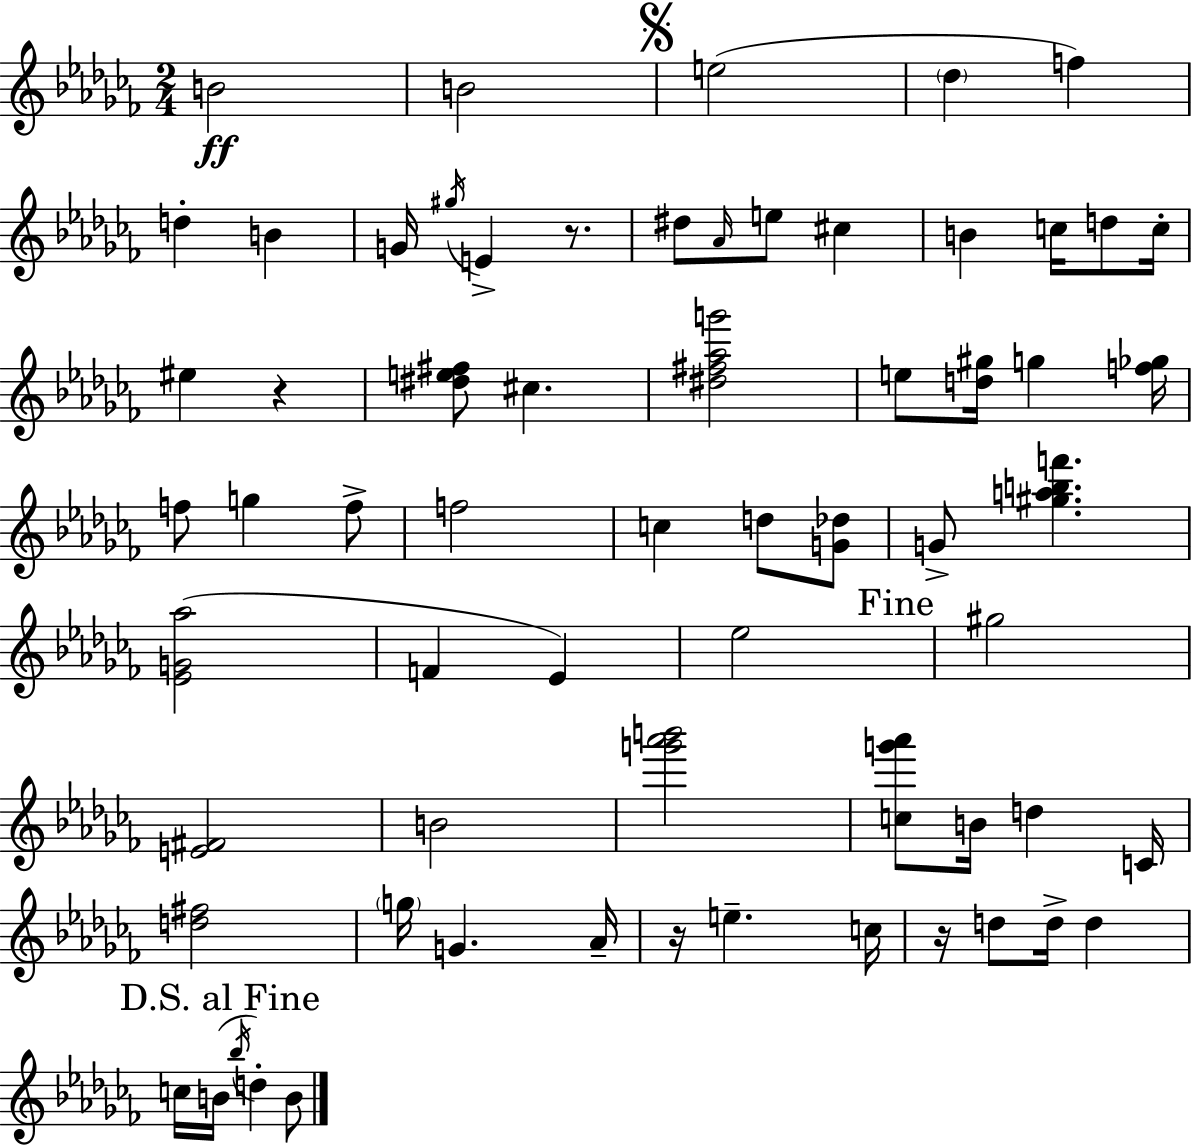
B4/h B4/h E5/h Db5/q F5/q D5/q B4/q G4/s {G#5/s} E4/q R/e. D#5/e {Ab4/s} E5/e C#5/q B4/q C5/s D5/e C5/s E#5/q R/q [D#5,E5,F#5]/e C#5/q. [D#5,F#5,Ab5,G6]/h E5/e [D5,G#5]/s G5/q [F5,Gb5]/s F5/e G5/q F5/e F5/h C5/q D5/e [G4,Db5]/e G4/e [G#5,A5,B5,F6]/q. [Eb4,G4,Ab5]/h F4/q Eb4/q Eb5/h G#5/h [E4,F#4]/h B4/h [G6,Ab6,B6]/h [C5,G6,Ab6]/e B4/s D5/q C4/s [D5,F#5]/h G5/s G4/q. Ab4/s R/s E5/q. C5/s R/s D5/e D5/s D5/q C5/s B4/s {Bb5/s} D5/q B4/e